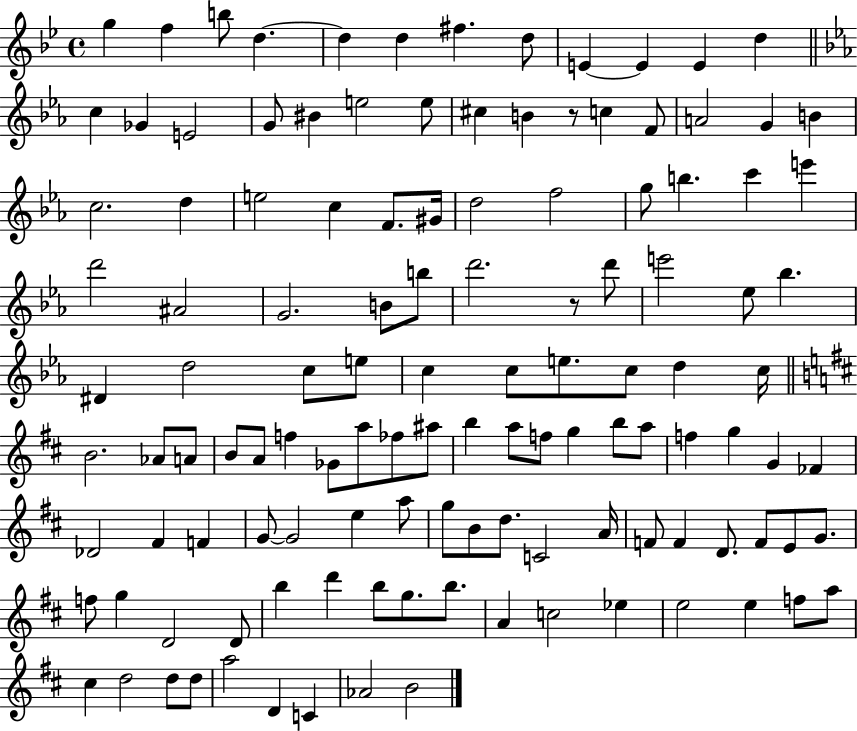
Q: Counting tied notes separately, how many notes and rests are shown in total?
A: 123